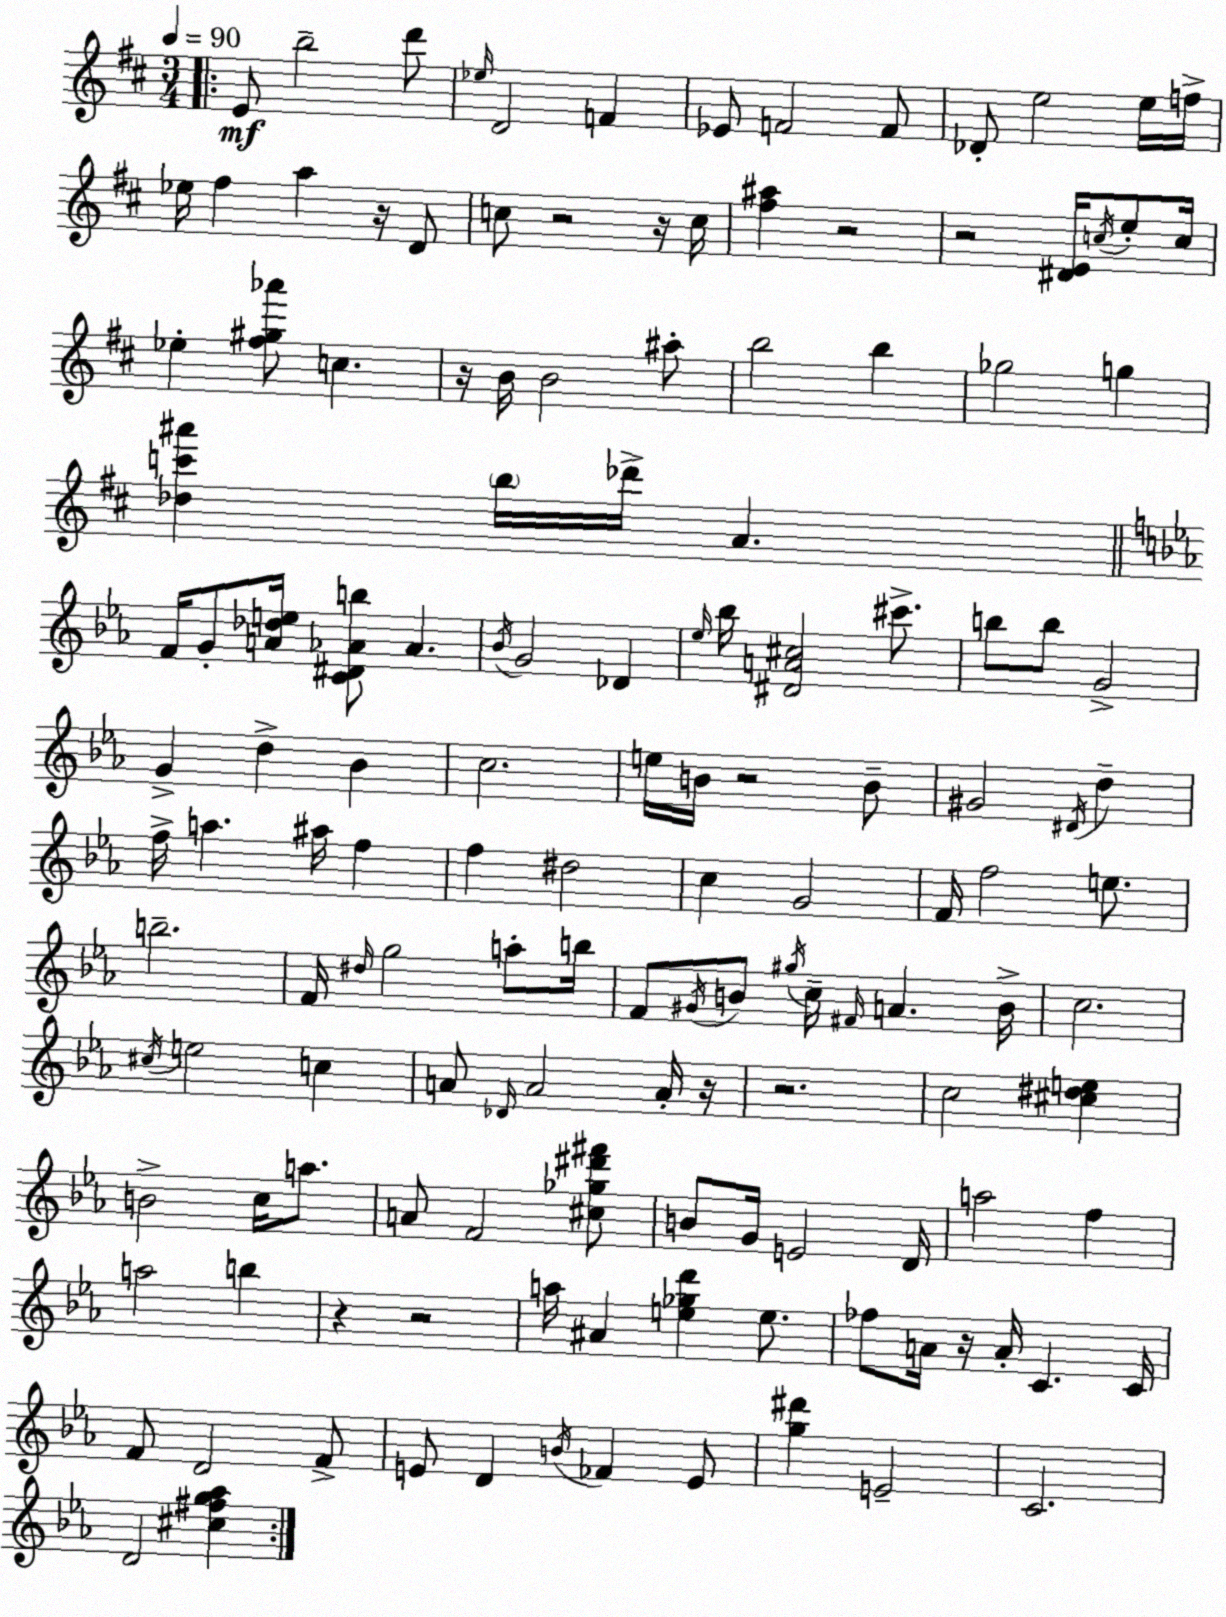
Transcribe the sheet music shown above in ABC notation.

X:1
T:
M:3/4
L:1/8
Q:1/4=90
K:D
|: !mf!E !tenuto!b4 d' | {_e/2} D4 =F2 | _E =F4 =F | ._D e4 e/2 !accent!=f/2 |
_e/2 f2 a2 z/2 D | =c z4 z/2 =c/2 | [f^a]2 z4 | z4 [^DE]/2 {/=c/2} .e =c/2 |
._e2 [f^g_a'] =c3 | z/2 B/2 B4 .^a | b4 b2 | _g4 =g2 |
[_d=c'^a']2 b/2 !accent!_d'/2 =A3 ||
K:Cm
F/2 .G [=A_d=e]/2 [C^D_A=b] _A3 | {/B/2} G4 _D2 | {e/2} b/2 [^D=A^c]4 !accent!^c'3/2 | =b =b !accent!G4 |
!accent!G2 !accent!d2 B2 | c6 | =e/2 =B/2 z4 !tenuto!=B | ^G4 {/^D/2} !tenuto!=d2 |
!accent!f/2 =a3 ^a/2 f2 | f2 ^d4 | c2 G4 | F/2 f4 =e3/2 |
!tenuto!=b6 | F/2 {^d/2} g4 .=a =b/2 | F {/^G/2} =B {/^g/2} !tenuto!c/2 {^F/2} =A3 !accent!=B/2 | c6 |
{/^c/2} =e4 =c2 | =A {_D/2} =A4 .=A/2 z/2 | z6 | c4 [^c^d=e]2 |
!accent!=B4 c/2 =a3/2 | =A F4 [^c_g^d'^f'] | =B G/2 =E4 D/2 | =a4 f2 |
=a4 =b2 | z2 z4 | =a/2 ^A2 [=e_gd']2 =e3/2 | _f =A/2 z/2 .=A/2 C3 C/2 |
F D4 !accent!F | =E D2 {/=B/2} _F2 =E | [g^d']2 !tenuto!=E4 | C6 |
D4 [^c^fga]2 :|